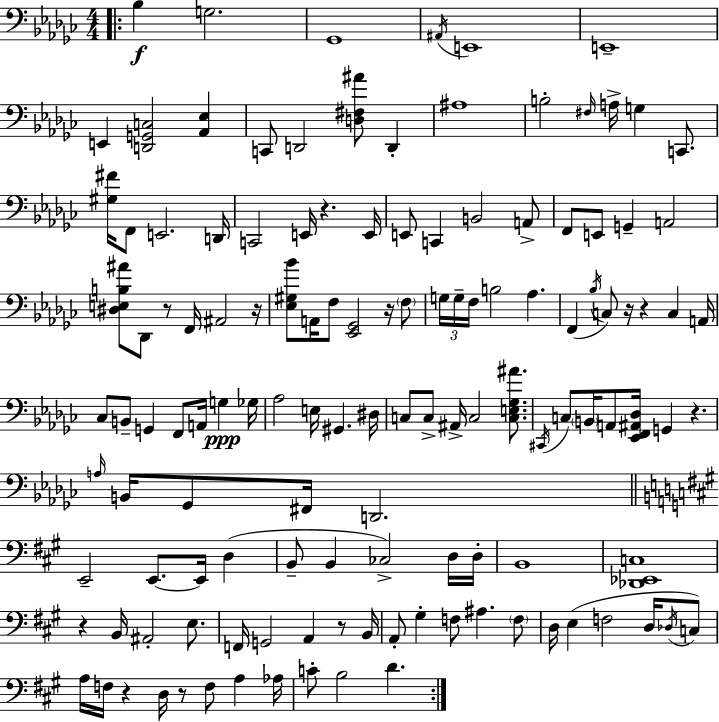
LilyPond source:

{
  \clef bass
  \numericTimeSignature
  \time 4/4
  \key ees \minor
  \repeat volta 2 { \bar ".|:" bes4\f g2. | ges,1 | \acciaccatura { ais,16 } e,1 | e,1-- | \break e,4 <d, g, c>2 <aes, ees>4 | c,8 d,2 <d fis ais'>8 d,4-. | ais1 | b2-. \grace { fis16 } a16-> g4 c,8. | \break <gis fis'>16 f,8 e,2. d,16 | c,2 e,16 r4. e,16 | e,8 c,4 b,2 a,8-> | f,8 e,8 g,4-- a,2 | \break <dis e b ais'>8 des,8 r8 f,16 ais,2 r16 | <ees gis bes'>8 a,16 f8 <ees, ges,>2 r16 \parenthesize f8 | \tuplet 3/2 { g16 g16-- f16 } b2 aes4. | f,4( \acciaccatura { bes16 } c8) r16 r4 c4 a,16 | \break ces8 b,8-- g,4 f,8 a,16 g4\ppp ges16 | aes2 e16 gis,4. dis16 | c8 c8-> ais,16-> c2 <c e ges ais'>8. | \acciaccatura { cis,16 } c8 \parenthesize b,16 a,8 <ees, f, ais, des>16 g,4 r4. | \break \grace { a16 } b,16 ges,8 fis,16 d,2. | \bar "||" \break \key a \major e,2-- e,8.~ e,16 d4( | b,8-- b,4 ces2->) d16 d16-. | b,1 | <des, ees, c>1 | \break r4 b,16 ais,2-. e8. | f,16 g,2 a,4 r8 b,16 | a,8-. gis4-. f8 ais4. \parenthesize f8 | d16 e4( f2 d16 \acciaccatura { des16 }) c8 | \break a16 f16 r4 d16 r8 f8 a4 aes16 | c'8-. b2 d'4. | }
}